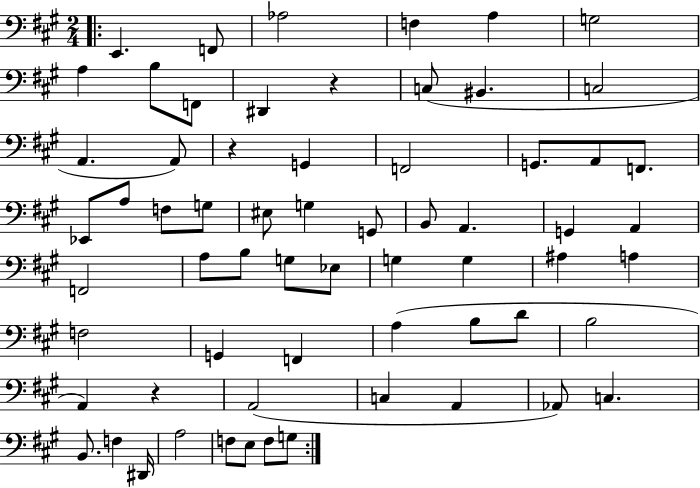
X:1
T:
M:2/4
L:1/8
K:A clef=bass
|: E,,3 =F,, | _A,4 | =F,2 A,2 | =G,4 |
A,2 B, =F,, | ^D,,2 z2 | (=C, ^B,,3 | =C,4 |
A,,3 A,,) | z2 =G,,2 | =F,,4 | =G,,3/2 A,, =F,,3/2 |
_E,, A, =F, =G, | ^E, =G,2 =G,, | B,, A,,3 | =G,,2 A,,2 |
=F,,4 | A, B, =G, _E, | =G,2 =G,2 | ^A,2 =A,2 |
=F,4 | =G,,2 =F,,2 | (A,2 B, D | B,4 |
A,,2) z2 | (A,,4 | =C,2 A,,2 | _A,,) =C,3 |
B,,3/2 =F,2 ^D,,/2 | A,4 | =F, E, =F, =G, :|